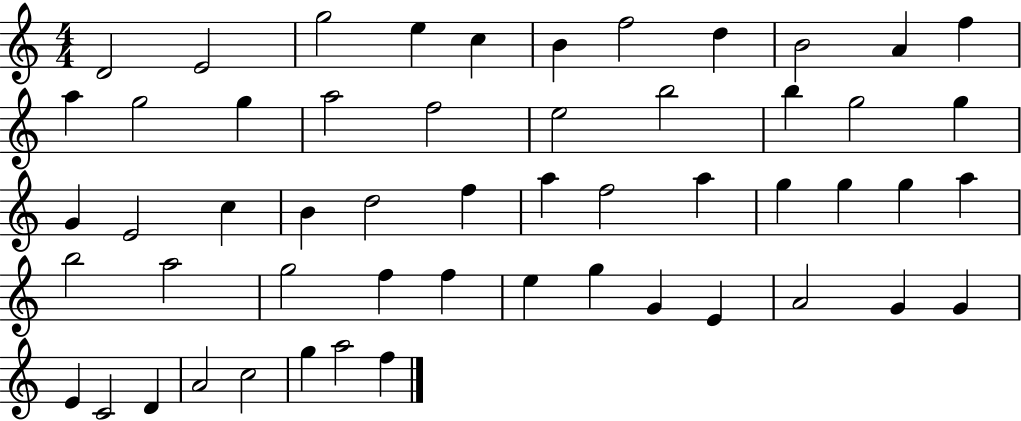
{
  \clef treble
  \numericTimeSignature
  \time 4/4
  \key c \major
  d'2 e'2 | g''2 e''4 c''4 | b'4 f''2 d''4 | b'2 a'4 f''4 | \break a''4 g''2 g''4 | a''2 f''2 | e''2 b''2 | b''4 g''2 g''4 | \break g'4 e'2 c''4 | b'4 d''2 f''4 | a''4 f''2 a''4 | g''4 g''4 g''4 a''4 | \break b''2 a''2 | g''2 f''4 f''4 | e''4 g''4 g'4 e'4 | a'2 g'4 g'4 | \break e'4 c'2 d'4 | a'2 c''2 | g''4 a''2 f''4 | \bar "|."
}